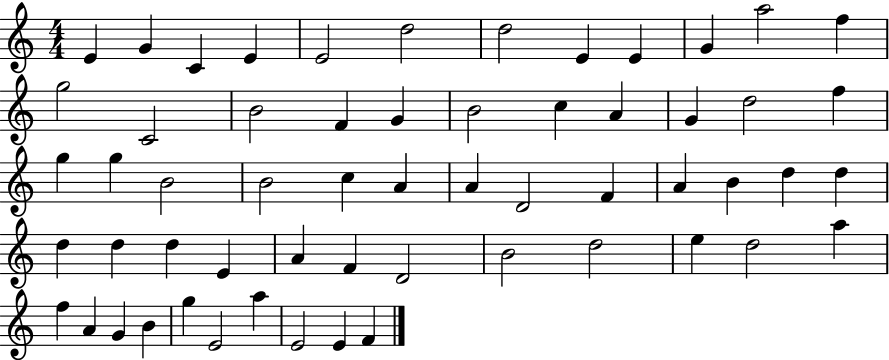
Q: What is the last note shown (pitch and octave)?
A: F4